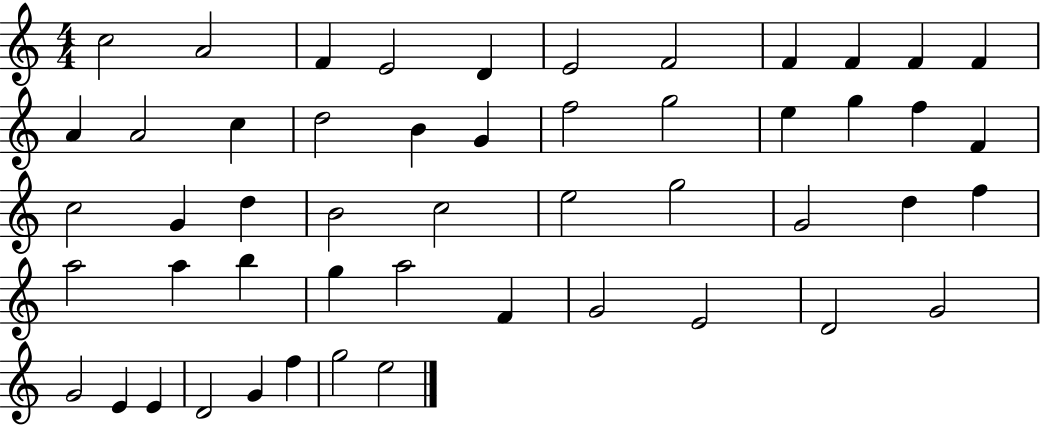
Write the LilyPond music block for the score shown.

{
  \clef treble
  \numericTimeSignature
  \time 4/4
  \key c \major
  c''2 a'2 | f'4 e'2 d'4 | e'2 f'2 | f'4 f'4 f'4 f'4 | \break a'4 a'2 c''4 | d''2 b'4 g'4 | f''2 g''2 | e''4 g''4 f''4 f'4 | \break c''2 g'4 d''4 | b'2 c''2 | e''2 g''2 | g'2 d''4 f''4 | \break a''2 a''4 b''4 | g''4 a''2 f'4 | g'2 e'2 | d'2 g'2 | \break g'2 e'4 e'4 | d'2 g'4 f''4 | g''2 e''2 | \bar "|."
}